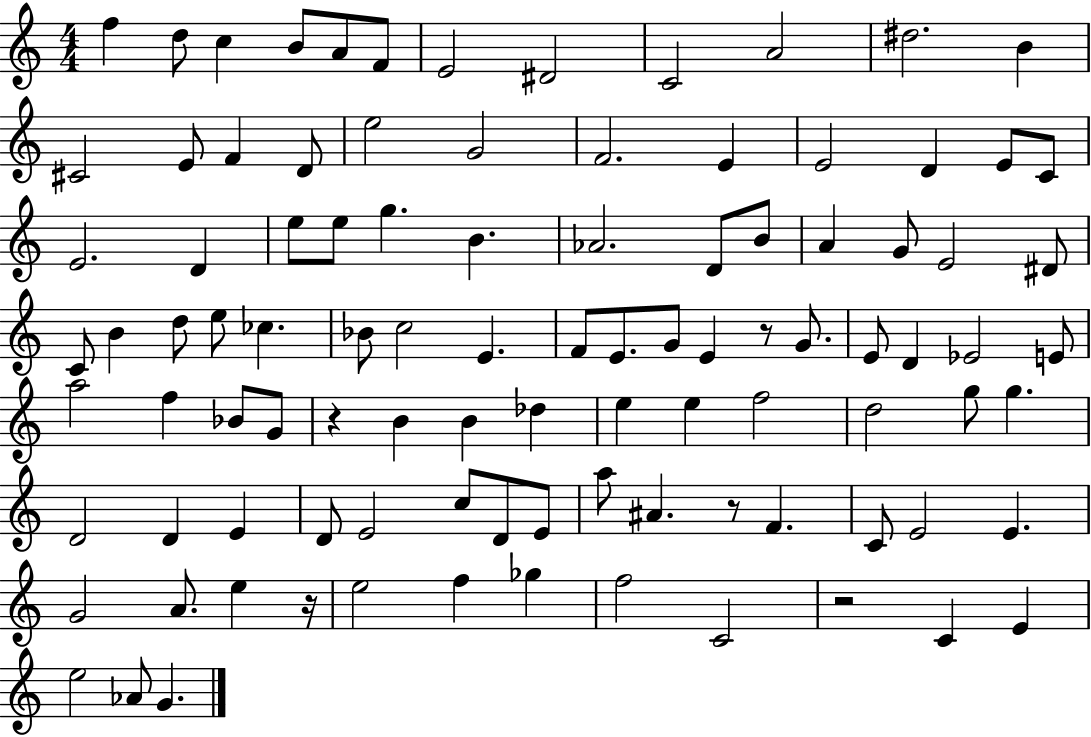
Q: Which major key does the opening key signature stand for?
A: C major